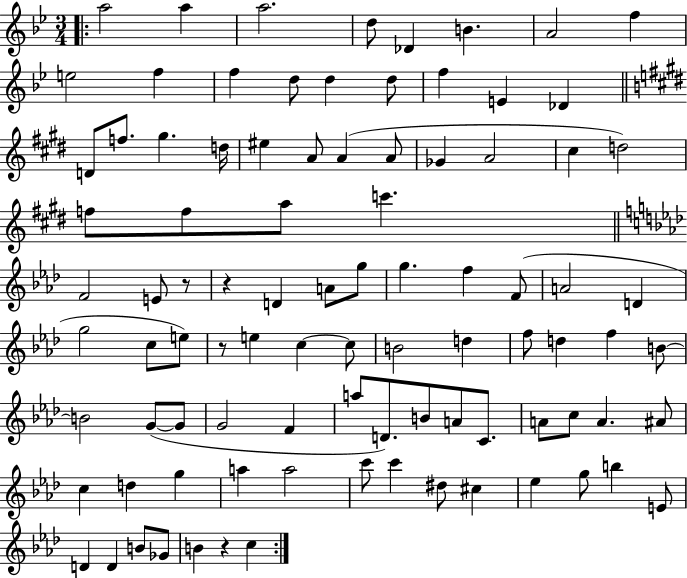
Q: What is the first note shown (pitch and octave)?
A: A5